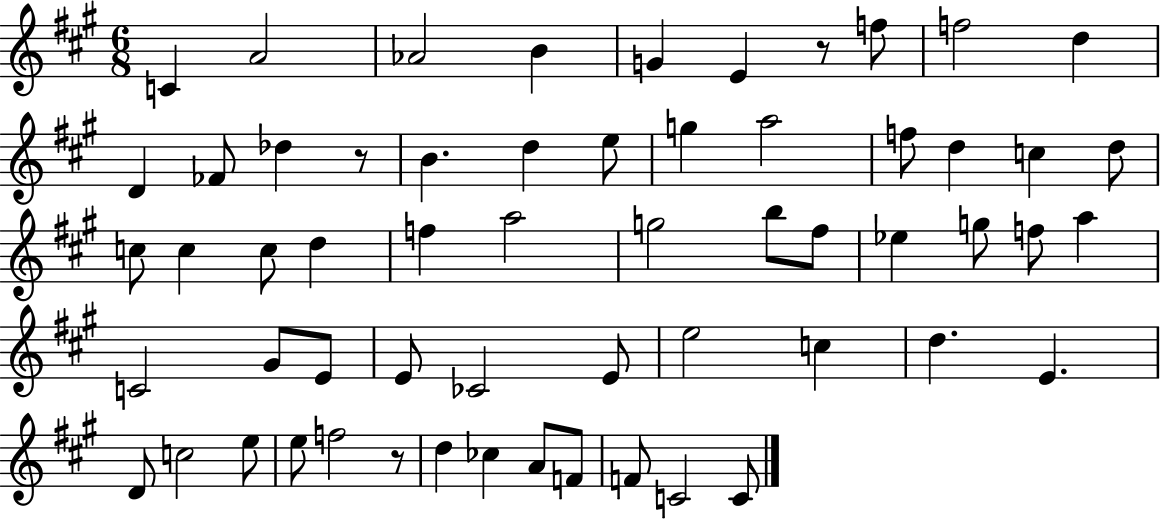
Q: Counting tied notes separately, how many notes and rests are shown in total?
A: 59